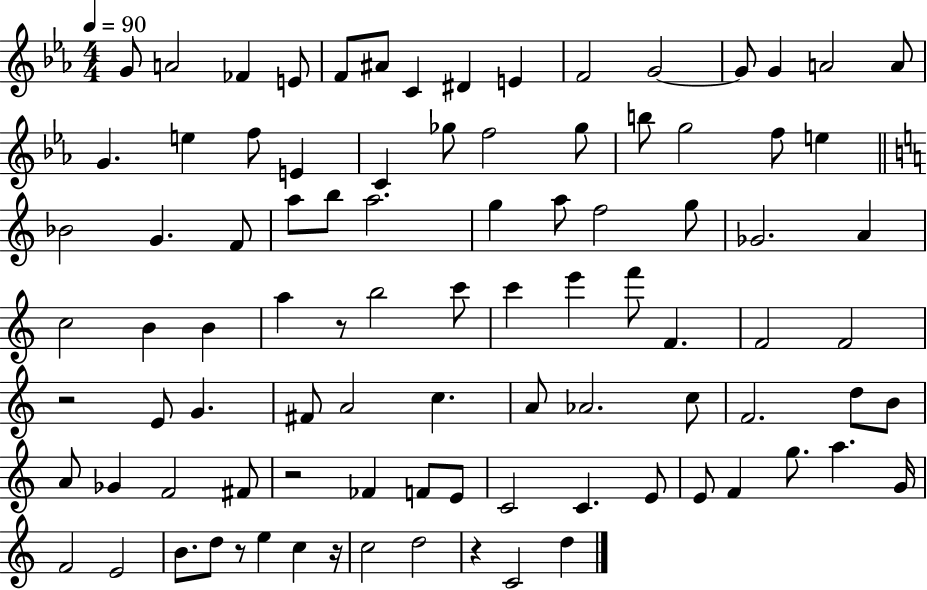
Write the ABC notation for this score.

X:1
T:
M:4/4
L:1/8
Q:1/4=90
K:Eb
G =A4 _F2 =E | F ^A C2 ^D2 =E2 | F4 G4- | G G2 =A4 =A |
G3 =e2 f =E2 | C2 _g f4 _g | =b g4 f =e2 ||
K:C
_B4 G3 F | a b a6 | g2 a f4 g | _G6 A2 |
c4 B2 B2 | a2 z b4 c' | c'2 e'2 f' F3 | F4 F4 |
z4 E G3 | ^F A4 c3 | A _A6 c | F6 d B |
A _G2 F4 ^F | z4 _F2 =F E | C4 C3 E | E F2 g3/2 a3 G/2 |
F4 E4 | B3/2 d z e2 c2 z/2 | c4 d4 | z2 C4 d2 |]